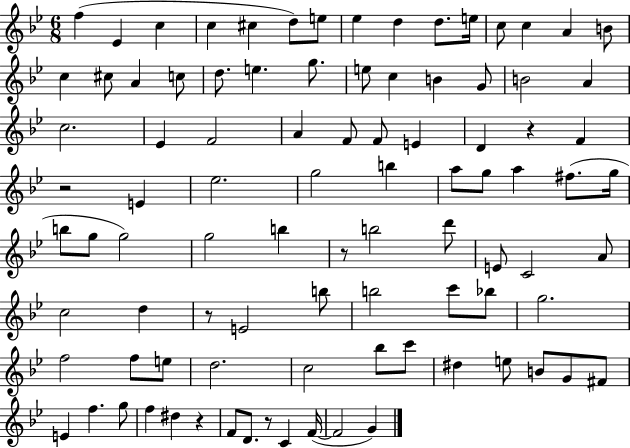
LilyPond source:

{
  \clef treble
  \numericTimeSignature
  \time 6/8
  \key bes \major
  f''4( ees'4 c''4 | c''4 cis''4 d''8) e''8 | ees''4 d''4 d''8. e''16 | c''8 c''4 a'4 b'8 | \break c''4 cis''8 a'4 c''8 | d''8. e''4. g''8. | e''8 c''4 b'4 g'8 | b'2 a'4 | \break c''2. | ees'4 f'2 | a'4 f'8 f'8 e'4 | d'4 r4 f'4 | \break r2 e'4 | ees''2. | g''2 b''4 | a''8 g''8 a''4 fis''8.( g''16 | \break b''8 g''8 g''2) | g''2 b''4 | r8 b''2 d'''8 | e'8 c'2 a'8 | \break c''2 d''4 | r8 e'2 b''8 | b''2 c'''8 bes''8 | g''2. | \break f''2 f''8 e''8 | d''2. | c''2 bes''8 c'''8 | dis''4 e''8 b'8 g'8 fis'8 | \break e'4 f''4. g''8 | f''4 dis''4 r4 | f'8 d'8. r8 c'4 f'16~( | f'2 g'4) | \break \bar "|."
}